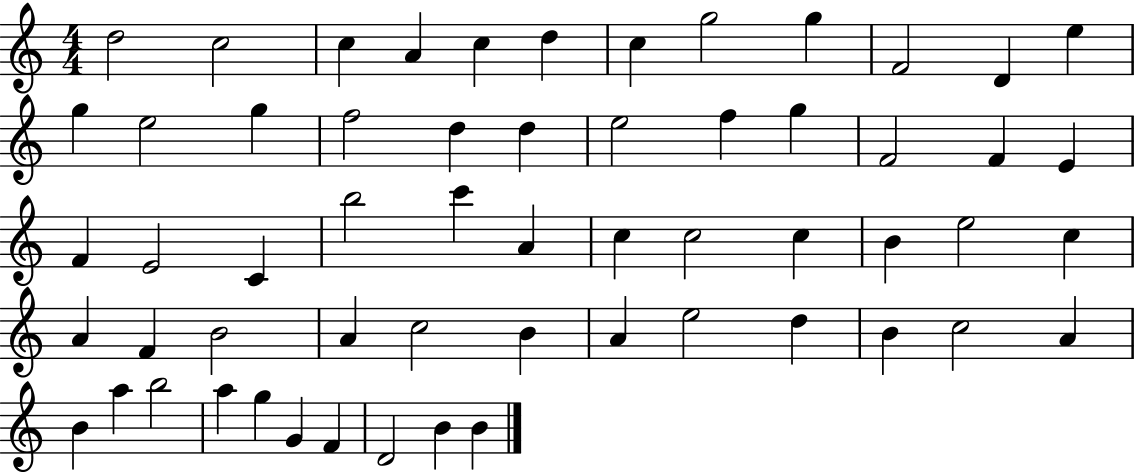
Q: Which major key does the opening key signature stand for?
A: C major